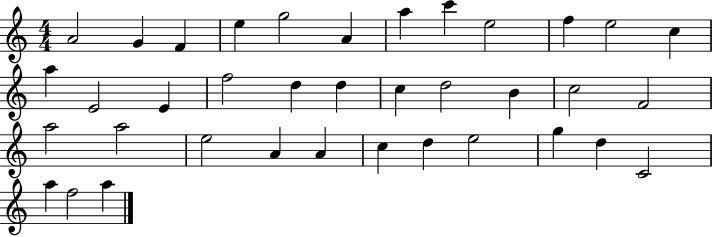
A4/h G4/q F4/q E5/q G5/h A4/q A5/q C6/q E5/h F5/q E5/h C5/q A5/q E4/h E4/q F5/h D5/q D5/q C5/q D5/h B4/q C5/h F4/h A5/h A5/h E5/h A4/q A4/q C5/q D5/q E5/h G5/q D5/q C4/h A5/q F5/h A5/q